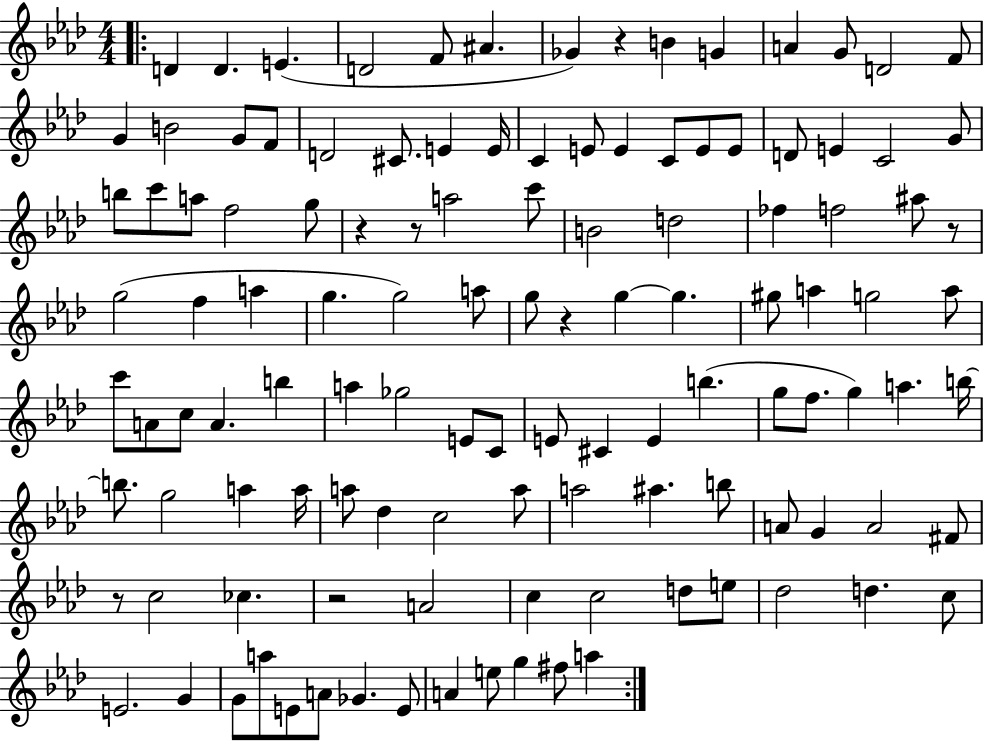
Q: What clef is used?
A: treble